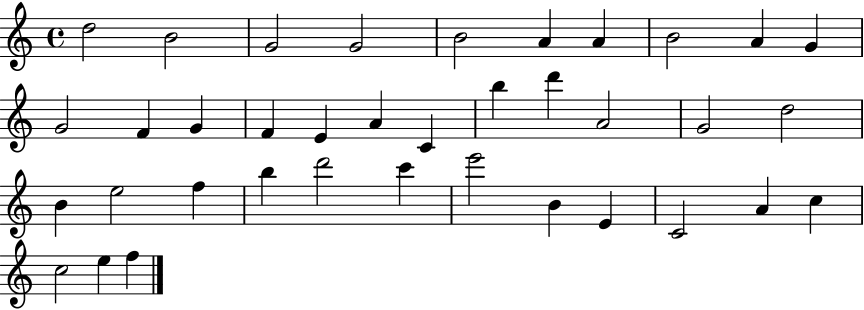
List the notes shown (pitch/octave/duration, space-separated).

D5/h B4/h G4/h G4/h B4/h A4/q A4/q B4/h A4/q G4/q G4/h F4/q G4/q F4/q E4/q A4/q C4/q B5/q D6/q A4/h G4/h D5/h B4/q E5/h F5/q B5/q D6/h C6/q E6/h B4/q E4/q C4/h A4/q C5/q C5/h E5/q F5/q